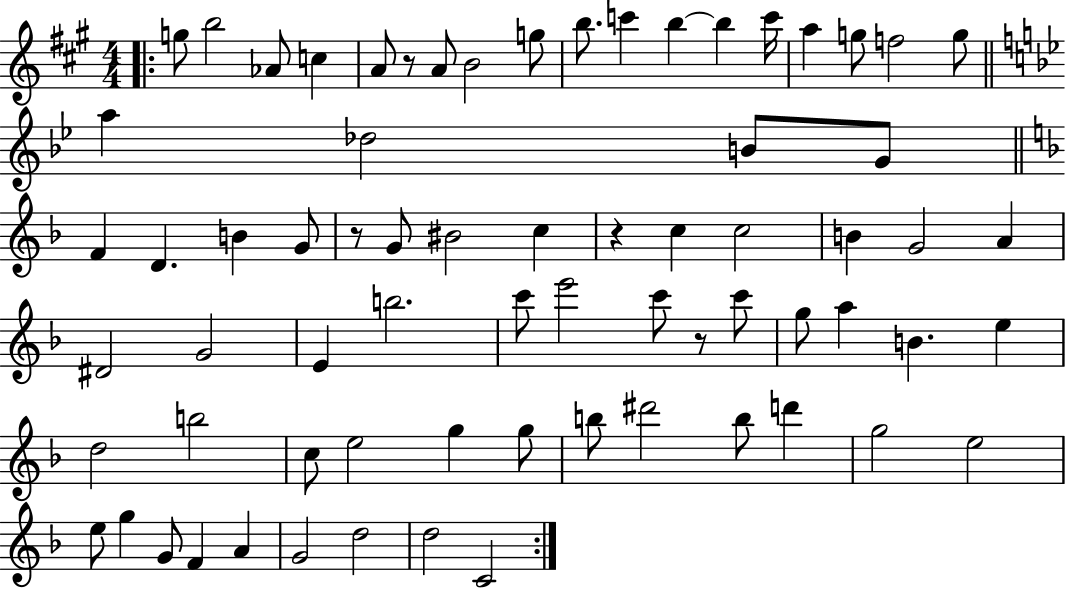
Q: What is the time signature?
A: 4/4